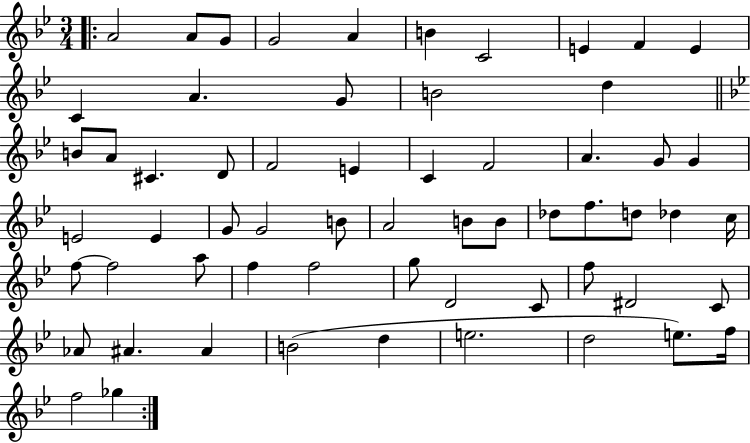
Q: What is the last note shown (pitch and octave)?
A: Gb5